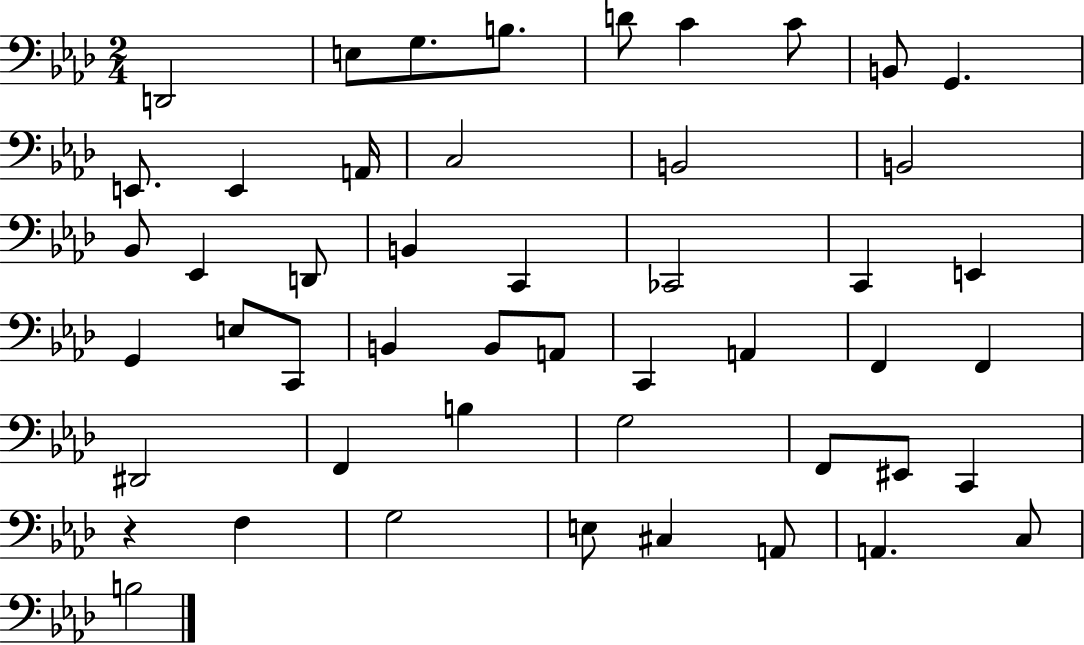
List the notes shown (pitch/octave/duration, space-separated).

D2/h E3/e G3/e. B3/e. D4/e C4/q C4/e B2/e G2/q. E2/e. E2/q A2/s C3/h B2/h B2/h Bb2/e Eb2/q D2/e B2/q C2/q Cb2/h C2/q E2/q G2/q E3/e C2/e B2/q B2/e A2/e C2/q A2/q F2/q F2/q D#2/h F2/q B3/q G3/h F2/e E#2/e C2/q R/q F3/q G3/h E3/e C#3/q A2/e A2/q. C3/e B3/h